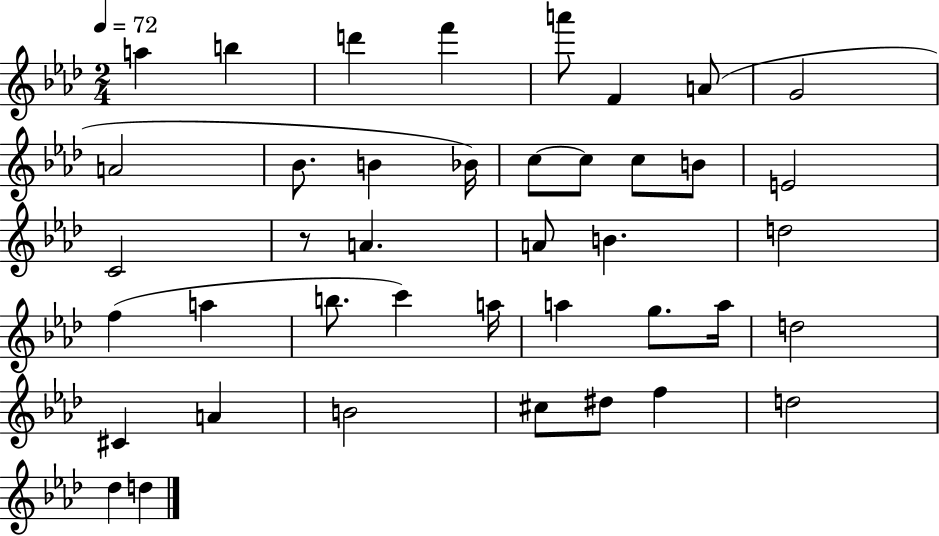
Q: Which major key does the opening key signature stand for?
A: Ab major